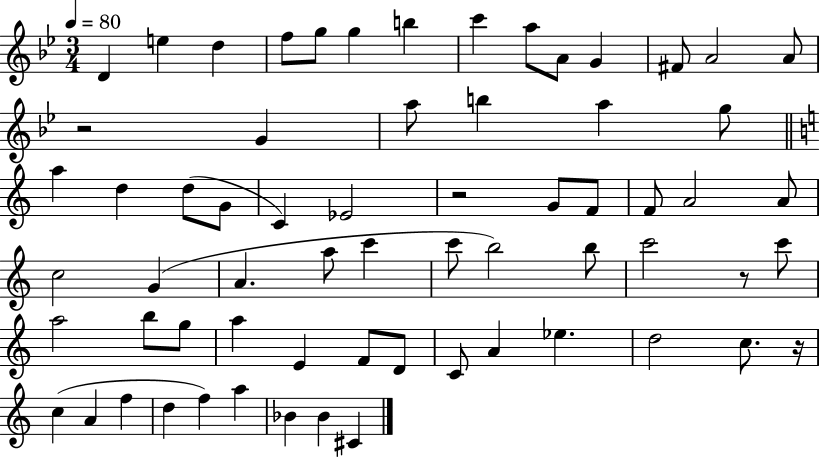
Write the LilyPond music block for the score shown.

{
  \clef treble
  \numericTimeSignature
  \time 3/4
  \key bes \major
  \tempo 4 = 80
  d'4 e''4 d''4 | f''8 g''8 g''4 b''4 | c'''4 a''8 a'8 g'4 | fis'8 a'2 a'8 | \break r2 g'4 | a''8 b''4 a''4 g''8 | \bar "||" \break \key c \major a''4 d''4 d''8( g'8 | c'4) ees'2 | r2 g'8 f'8 | f'8 a'2 a'8 | \break c''2 g'4( | a'4. a''8 c'''4 | c'''8 b''2) b''8 | c'''2 r8 c'''8 | \break a''2 b''8 g''8 | a''4 e'4 f'8 d'8 | c'8 a'4 ees''4. | d''2 c''8. r16 | \break c''4( a'4 f''4 | d''4 f''4) a''4 | bes'4 bes'4 cis'4 | \bar "|."
}